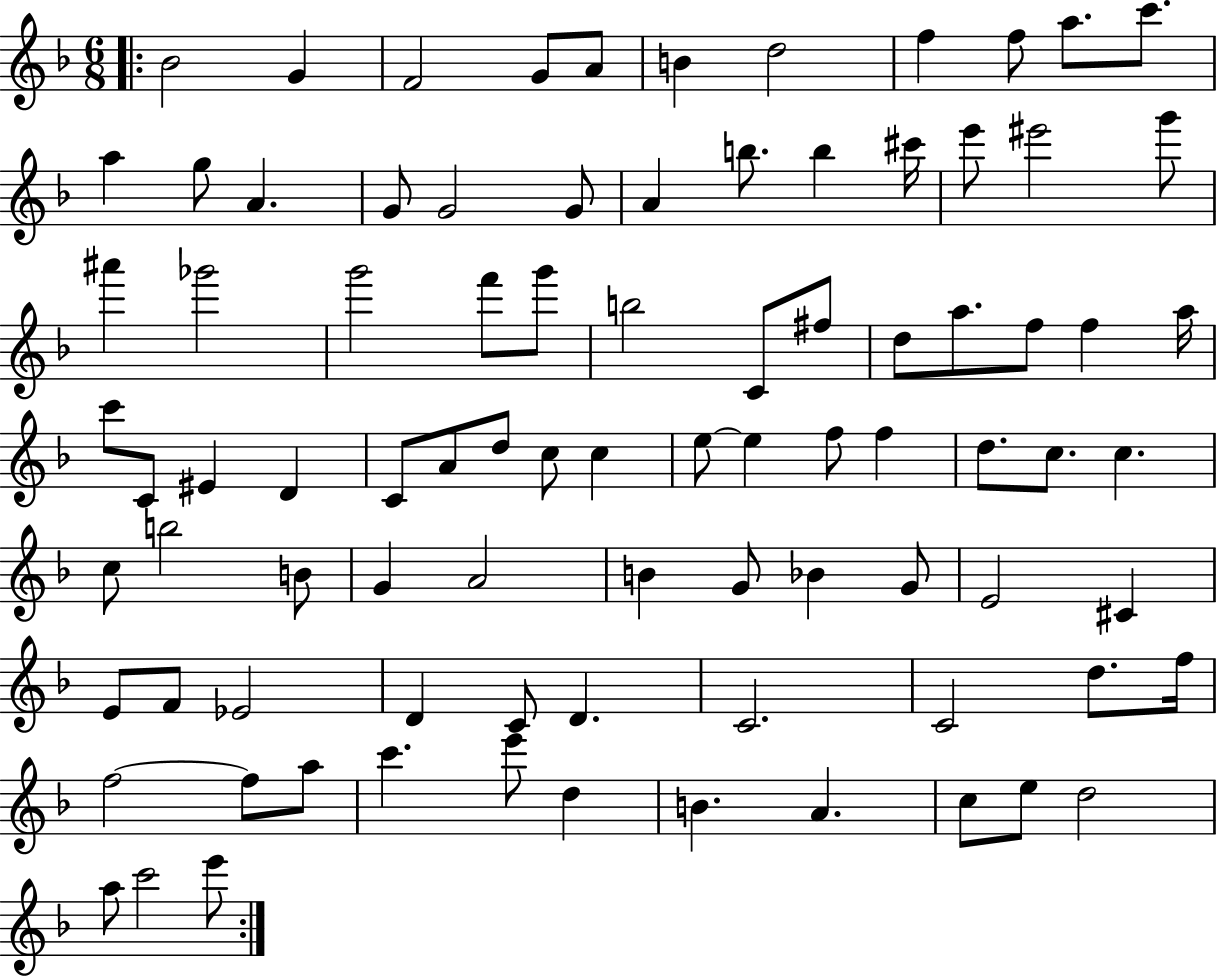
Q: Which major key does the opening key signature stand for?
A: F major